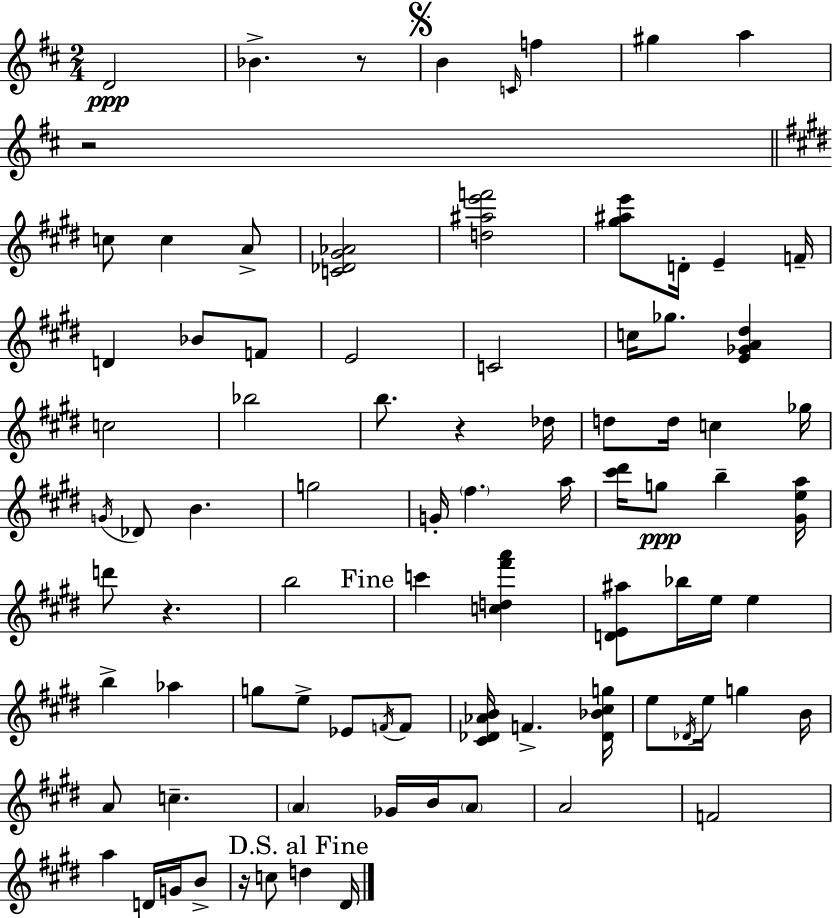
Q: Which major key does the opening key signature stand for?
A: D major